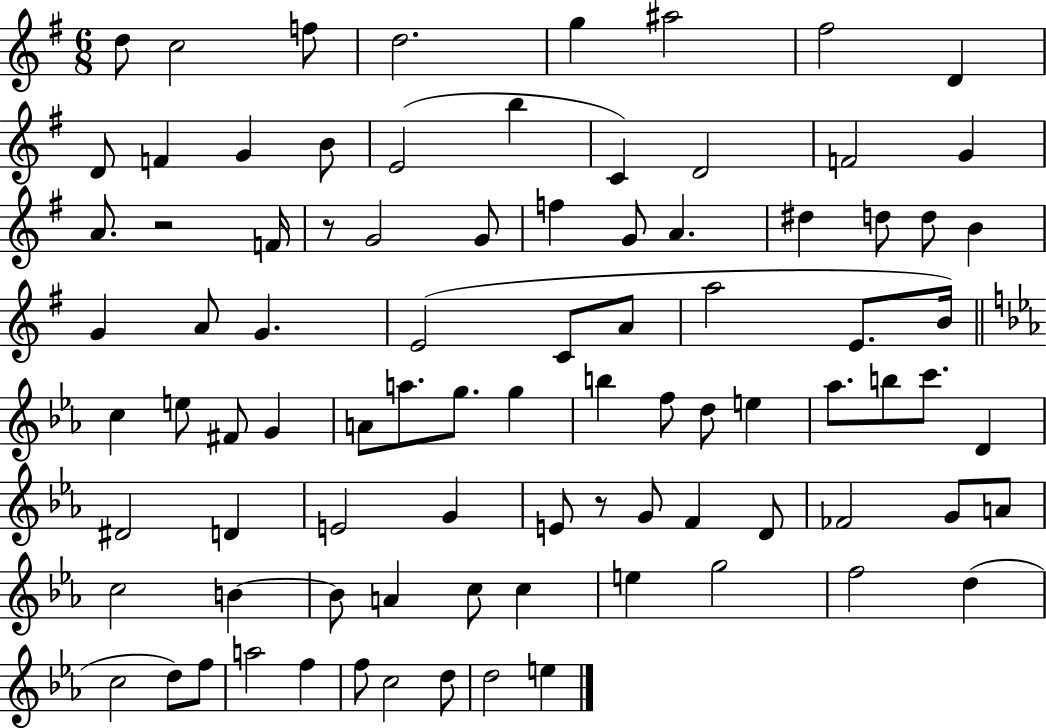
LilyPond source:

{
  \clef treble
  \numericTimeSignature
  \time 6/8
  \key g \major
  d''8 c''2 f''8 | d''2. | g''4 ais''2 | fis''2 d'4 | \break d'8 f'4 g'4 b'8 | e'2( b''4 | c'4) d'2 | f'2 g'4 | \break a'8. r2 f'16 | r8 g'2 g'8 | f''4 g'8 a'4. | dis''4 d''8 d''8 b'4 | \break g'4 a'8 g'4. | e'2( c'8 a'8 | a''2 e'8. b'16) | \bar "||" \break \key ees \major c''4 e''8 fis'8 g'4 | a'8 a''8. g''8. g''4 | b''4 f''8 d''8 e''4 | aes''8. b''8 c'''8. d'4 | \break dis'2 d'4 | e'2 g'4 | e'8 r8 g'8 f'4 d'8 | fes'2 g'8 a'8 | \break c''2 b'4~ | b'8 a'4 c''8 c''4 | e''4 g''2 | f''2 d''4( | \break c''2 d''8) f''8 | a''2 f''4 | f''8 c''2 d''8 | d''2 e''4 | \break \bar "|."
}